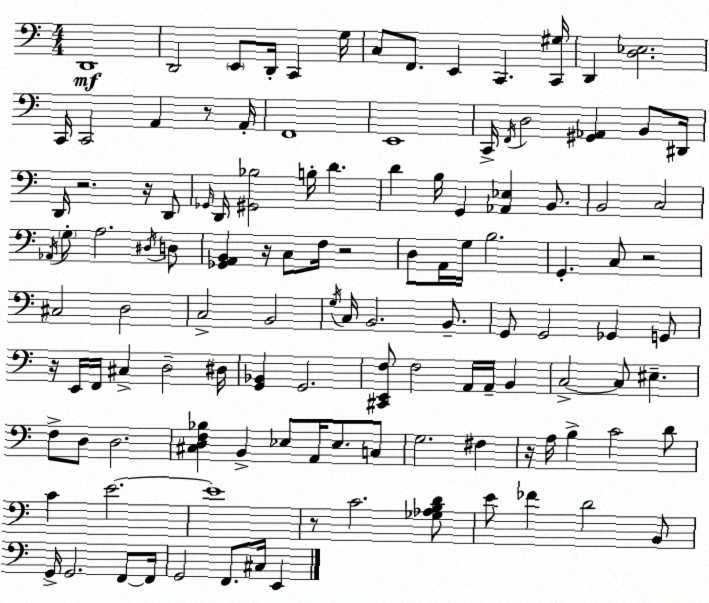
X:1
T:
M:4/4
L:1/8
K:Am clef=bass
!mf!D,,8 | D,,4 E,, .D,,/2 C,,2 G,/2 | C, F,,3/2 E,,2 C,,3 [C,,^G,]/2 | D,,2 [D,_E,]6 |
C,,/2 C,,4 A,,2 z .A,,/2 | F,,8 | E,,8 | !accent!C,,/2 {/F,,/2} D,4 [^G,,_A,,]2 B,, ^D,,/2 |
D,,/2 z6 z/2 D,, | {_G,,/2} D,,/2 [^G,,_B,]4 .=B,/2 D3 | D2 B,/2 G,,2 [_A,,_E,]2 B,,3/2 | B,,4 C,4 |
{/_A,,/2} .G, =A,6 {/^D,/2} =D, | [_G,,A,,B,,]2 z/2 C, F,/2 z4 | D, A,,/2 G,/2 B,6 | .G,,3 C, z4 |
^C,4 D,4 | !accent!C,4 B,,4 | {/G,/2} C,/2 B,,6 !tenuto!B,,3/2 | G,, G,,4 _G,,2 =G,, |
z/2 E,,/2 F,,/2 !accent!^C,2 !tenuto!D,4 ^D,/2 | [G,,_B,,]2 G,,6 | [^C,,E,,F,] F,4 A,,/2 !tenuto!A,,/2 B,,2 | !accent!C,4- C, !tenuto!^E,3 |
!accent!F, D, D,6 | [^C,D,F,_B,]2 !accent!=B,,2 _E, A,,/2 _E,3/2 =C, | G,6 ^F,2 | z/2 A,/2 !accent!B,2 C4 D |
C2 E6- | E8 | z C6 [_G,_A,B,D] | E _F2 D4 B,, |
!accent!G,,/2 G,,6 F,,- F,,/2 | G,,4 F,,3/2 ^C,/2 E,,2 |]